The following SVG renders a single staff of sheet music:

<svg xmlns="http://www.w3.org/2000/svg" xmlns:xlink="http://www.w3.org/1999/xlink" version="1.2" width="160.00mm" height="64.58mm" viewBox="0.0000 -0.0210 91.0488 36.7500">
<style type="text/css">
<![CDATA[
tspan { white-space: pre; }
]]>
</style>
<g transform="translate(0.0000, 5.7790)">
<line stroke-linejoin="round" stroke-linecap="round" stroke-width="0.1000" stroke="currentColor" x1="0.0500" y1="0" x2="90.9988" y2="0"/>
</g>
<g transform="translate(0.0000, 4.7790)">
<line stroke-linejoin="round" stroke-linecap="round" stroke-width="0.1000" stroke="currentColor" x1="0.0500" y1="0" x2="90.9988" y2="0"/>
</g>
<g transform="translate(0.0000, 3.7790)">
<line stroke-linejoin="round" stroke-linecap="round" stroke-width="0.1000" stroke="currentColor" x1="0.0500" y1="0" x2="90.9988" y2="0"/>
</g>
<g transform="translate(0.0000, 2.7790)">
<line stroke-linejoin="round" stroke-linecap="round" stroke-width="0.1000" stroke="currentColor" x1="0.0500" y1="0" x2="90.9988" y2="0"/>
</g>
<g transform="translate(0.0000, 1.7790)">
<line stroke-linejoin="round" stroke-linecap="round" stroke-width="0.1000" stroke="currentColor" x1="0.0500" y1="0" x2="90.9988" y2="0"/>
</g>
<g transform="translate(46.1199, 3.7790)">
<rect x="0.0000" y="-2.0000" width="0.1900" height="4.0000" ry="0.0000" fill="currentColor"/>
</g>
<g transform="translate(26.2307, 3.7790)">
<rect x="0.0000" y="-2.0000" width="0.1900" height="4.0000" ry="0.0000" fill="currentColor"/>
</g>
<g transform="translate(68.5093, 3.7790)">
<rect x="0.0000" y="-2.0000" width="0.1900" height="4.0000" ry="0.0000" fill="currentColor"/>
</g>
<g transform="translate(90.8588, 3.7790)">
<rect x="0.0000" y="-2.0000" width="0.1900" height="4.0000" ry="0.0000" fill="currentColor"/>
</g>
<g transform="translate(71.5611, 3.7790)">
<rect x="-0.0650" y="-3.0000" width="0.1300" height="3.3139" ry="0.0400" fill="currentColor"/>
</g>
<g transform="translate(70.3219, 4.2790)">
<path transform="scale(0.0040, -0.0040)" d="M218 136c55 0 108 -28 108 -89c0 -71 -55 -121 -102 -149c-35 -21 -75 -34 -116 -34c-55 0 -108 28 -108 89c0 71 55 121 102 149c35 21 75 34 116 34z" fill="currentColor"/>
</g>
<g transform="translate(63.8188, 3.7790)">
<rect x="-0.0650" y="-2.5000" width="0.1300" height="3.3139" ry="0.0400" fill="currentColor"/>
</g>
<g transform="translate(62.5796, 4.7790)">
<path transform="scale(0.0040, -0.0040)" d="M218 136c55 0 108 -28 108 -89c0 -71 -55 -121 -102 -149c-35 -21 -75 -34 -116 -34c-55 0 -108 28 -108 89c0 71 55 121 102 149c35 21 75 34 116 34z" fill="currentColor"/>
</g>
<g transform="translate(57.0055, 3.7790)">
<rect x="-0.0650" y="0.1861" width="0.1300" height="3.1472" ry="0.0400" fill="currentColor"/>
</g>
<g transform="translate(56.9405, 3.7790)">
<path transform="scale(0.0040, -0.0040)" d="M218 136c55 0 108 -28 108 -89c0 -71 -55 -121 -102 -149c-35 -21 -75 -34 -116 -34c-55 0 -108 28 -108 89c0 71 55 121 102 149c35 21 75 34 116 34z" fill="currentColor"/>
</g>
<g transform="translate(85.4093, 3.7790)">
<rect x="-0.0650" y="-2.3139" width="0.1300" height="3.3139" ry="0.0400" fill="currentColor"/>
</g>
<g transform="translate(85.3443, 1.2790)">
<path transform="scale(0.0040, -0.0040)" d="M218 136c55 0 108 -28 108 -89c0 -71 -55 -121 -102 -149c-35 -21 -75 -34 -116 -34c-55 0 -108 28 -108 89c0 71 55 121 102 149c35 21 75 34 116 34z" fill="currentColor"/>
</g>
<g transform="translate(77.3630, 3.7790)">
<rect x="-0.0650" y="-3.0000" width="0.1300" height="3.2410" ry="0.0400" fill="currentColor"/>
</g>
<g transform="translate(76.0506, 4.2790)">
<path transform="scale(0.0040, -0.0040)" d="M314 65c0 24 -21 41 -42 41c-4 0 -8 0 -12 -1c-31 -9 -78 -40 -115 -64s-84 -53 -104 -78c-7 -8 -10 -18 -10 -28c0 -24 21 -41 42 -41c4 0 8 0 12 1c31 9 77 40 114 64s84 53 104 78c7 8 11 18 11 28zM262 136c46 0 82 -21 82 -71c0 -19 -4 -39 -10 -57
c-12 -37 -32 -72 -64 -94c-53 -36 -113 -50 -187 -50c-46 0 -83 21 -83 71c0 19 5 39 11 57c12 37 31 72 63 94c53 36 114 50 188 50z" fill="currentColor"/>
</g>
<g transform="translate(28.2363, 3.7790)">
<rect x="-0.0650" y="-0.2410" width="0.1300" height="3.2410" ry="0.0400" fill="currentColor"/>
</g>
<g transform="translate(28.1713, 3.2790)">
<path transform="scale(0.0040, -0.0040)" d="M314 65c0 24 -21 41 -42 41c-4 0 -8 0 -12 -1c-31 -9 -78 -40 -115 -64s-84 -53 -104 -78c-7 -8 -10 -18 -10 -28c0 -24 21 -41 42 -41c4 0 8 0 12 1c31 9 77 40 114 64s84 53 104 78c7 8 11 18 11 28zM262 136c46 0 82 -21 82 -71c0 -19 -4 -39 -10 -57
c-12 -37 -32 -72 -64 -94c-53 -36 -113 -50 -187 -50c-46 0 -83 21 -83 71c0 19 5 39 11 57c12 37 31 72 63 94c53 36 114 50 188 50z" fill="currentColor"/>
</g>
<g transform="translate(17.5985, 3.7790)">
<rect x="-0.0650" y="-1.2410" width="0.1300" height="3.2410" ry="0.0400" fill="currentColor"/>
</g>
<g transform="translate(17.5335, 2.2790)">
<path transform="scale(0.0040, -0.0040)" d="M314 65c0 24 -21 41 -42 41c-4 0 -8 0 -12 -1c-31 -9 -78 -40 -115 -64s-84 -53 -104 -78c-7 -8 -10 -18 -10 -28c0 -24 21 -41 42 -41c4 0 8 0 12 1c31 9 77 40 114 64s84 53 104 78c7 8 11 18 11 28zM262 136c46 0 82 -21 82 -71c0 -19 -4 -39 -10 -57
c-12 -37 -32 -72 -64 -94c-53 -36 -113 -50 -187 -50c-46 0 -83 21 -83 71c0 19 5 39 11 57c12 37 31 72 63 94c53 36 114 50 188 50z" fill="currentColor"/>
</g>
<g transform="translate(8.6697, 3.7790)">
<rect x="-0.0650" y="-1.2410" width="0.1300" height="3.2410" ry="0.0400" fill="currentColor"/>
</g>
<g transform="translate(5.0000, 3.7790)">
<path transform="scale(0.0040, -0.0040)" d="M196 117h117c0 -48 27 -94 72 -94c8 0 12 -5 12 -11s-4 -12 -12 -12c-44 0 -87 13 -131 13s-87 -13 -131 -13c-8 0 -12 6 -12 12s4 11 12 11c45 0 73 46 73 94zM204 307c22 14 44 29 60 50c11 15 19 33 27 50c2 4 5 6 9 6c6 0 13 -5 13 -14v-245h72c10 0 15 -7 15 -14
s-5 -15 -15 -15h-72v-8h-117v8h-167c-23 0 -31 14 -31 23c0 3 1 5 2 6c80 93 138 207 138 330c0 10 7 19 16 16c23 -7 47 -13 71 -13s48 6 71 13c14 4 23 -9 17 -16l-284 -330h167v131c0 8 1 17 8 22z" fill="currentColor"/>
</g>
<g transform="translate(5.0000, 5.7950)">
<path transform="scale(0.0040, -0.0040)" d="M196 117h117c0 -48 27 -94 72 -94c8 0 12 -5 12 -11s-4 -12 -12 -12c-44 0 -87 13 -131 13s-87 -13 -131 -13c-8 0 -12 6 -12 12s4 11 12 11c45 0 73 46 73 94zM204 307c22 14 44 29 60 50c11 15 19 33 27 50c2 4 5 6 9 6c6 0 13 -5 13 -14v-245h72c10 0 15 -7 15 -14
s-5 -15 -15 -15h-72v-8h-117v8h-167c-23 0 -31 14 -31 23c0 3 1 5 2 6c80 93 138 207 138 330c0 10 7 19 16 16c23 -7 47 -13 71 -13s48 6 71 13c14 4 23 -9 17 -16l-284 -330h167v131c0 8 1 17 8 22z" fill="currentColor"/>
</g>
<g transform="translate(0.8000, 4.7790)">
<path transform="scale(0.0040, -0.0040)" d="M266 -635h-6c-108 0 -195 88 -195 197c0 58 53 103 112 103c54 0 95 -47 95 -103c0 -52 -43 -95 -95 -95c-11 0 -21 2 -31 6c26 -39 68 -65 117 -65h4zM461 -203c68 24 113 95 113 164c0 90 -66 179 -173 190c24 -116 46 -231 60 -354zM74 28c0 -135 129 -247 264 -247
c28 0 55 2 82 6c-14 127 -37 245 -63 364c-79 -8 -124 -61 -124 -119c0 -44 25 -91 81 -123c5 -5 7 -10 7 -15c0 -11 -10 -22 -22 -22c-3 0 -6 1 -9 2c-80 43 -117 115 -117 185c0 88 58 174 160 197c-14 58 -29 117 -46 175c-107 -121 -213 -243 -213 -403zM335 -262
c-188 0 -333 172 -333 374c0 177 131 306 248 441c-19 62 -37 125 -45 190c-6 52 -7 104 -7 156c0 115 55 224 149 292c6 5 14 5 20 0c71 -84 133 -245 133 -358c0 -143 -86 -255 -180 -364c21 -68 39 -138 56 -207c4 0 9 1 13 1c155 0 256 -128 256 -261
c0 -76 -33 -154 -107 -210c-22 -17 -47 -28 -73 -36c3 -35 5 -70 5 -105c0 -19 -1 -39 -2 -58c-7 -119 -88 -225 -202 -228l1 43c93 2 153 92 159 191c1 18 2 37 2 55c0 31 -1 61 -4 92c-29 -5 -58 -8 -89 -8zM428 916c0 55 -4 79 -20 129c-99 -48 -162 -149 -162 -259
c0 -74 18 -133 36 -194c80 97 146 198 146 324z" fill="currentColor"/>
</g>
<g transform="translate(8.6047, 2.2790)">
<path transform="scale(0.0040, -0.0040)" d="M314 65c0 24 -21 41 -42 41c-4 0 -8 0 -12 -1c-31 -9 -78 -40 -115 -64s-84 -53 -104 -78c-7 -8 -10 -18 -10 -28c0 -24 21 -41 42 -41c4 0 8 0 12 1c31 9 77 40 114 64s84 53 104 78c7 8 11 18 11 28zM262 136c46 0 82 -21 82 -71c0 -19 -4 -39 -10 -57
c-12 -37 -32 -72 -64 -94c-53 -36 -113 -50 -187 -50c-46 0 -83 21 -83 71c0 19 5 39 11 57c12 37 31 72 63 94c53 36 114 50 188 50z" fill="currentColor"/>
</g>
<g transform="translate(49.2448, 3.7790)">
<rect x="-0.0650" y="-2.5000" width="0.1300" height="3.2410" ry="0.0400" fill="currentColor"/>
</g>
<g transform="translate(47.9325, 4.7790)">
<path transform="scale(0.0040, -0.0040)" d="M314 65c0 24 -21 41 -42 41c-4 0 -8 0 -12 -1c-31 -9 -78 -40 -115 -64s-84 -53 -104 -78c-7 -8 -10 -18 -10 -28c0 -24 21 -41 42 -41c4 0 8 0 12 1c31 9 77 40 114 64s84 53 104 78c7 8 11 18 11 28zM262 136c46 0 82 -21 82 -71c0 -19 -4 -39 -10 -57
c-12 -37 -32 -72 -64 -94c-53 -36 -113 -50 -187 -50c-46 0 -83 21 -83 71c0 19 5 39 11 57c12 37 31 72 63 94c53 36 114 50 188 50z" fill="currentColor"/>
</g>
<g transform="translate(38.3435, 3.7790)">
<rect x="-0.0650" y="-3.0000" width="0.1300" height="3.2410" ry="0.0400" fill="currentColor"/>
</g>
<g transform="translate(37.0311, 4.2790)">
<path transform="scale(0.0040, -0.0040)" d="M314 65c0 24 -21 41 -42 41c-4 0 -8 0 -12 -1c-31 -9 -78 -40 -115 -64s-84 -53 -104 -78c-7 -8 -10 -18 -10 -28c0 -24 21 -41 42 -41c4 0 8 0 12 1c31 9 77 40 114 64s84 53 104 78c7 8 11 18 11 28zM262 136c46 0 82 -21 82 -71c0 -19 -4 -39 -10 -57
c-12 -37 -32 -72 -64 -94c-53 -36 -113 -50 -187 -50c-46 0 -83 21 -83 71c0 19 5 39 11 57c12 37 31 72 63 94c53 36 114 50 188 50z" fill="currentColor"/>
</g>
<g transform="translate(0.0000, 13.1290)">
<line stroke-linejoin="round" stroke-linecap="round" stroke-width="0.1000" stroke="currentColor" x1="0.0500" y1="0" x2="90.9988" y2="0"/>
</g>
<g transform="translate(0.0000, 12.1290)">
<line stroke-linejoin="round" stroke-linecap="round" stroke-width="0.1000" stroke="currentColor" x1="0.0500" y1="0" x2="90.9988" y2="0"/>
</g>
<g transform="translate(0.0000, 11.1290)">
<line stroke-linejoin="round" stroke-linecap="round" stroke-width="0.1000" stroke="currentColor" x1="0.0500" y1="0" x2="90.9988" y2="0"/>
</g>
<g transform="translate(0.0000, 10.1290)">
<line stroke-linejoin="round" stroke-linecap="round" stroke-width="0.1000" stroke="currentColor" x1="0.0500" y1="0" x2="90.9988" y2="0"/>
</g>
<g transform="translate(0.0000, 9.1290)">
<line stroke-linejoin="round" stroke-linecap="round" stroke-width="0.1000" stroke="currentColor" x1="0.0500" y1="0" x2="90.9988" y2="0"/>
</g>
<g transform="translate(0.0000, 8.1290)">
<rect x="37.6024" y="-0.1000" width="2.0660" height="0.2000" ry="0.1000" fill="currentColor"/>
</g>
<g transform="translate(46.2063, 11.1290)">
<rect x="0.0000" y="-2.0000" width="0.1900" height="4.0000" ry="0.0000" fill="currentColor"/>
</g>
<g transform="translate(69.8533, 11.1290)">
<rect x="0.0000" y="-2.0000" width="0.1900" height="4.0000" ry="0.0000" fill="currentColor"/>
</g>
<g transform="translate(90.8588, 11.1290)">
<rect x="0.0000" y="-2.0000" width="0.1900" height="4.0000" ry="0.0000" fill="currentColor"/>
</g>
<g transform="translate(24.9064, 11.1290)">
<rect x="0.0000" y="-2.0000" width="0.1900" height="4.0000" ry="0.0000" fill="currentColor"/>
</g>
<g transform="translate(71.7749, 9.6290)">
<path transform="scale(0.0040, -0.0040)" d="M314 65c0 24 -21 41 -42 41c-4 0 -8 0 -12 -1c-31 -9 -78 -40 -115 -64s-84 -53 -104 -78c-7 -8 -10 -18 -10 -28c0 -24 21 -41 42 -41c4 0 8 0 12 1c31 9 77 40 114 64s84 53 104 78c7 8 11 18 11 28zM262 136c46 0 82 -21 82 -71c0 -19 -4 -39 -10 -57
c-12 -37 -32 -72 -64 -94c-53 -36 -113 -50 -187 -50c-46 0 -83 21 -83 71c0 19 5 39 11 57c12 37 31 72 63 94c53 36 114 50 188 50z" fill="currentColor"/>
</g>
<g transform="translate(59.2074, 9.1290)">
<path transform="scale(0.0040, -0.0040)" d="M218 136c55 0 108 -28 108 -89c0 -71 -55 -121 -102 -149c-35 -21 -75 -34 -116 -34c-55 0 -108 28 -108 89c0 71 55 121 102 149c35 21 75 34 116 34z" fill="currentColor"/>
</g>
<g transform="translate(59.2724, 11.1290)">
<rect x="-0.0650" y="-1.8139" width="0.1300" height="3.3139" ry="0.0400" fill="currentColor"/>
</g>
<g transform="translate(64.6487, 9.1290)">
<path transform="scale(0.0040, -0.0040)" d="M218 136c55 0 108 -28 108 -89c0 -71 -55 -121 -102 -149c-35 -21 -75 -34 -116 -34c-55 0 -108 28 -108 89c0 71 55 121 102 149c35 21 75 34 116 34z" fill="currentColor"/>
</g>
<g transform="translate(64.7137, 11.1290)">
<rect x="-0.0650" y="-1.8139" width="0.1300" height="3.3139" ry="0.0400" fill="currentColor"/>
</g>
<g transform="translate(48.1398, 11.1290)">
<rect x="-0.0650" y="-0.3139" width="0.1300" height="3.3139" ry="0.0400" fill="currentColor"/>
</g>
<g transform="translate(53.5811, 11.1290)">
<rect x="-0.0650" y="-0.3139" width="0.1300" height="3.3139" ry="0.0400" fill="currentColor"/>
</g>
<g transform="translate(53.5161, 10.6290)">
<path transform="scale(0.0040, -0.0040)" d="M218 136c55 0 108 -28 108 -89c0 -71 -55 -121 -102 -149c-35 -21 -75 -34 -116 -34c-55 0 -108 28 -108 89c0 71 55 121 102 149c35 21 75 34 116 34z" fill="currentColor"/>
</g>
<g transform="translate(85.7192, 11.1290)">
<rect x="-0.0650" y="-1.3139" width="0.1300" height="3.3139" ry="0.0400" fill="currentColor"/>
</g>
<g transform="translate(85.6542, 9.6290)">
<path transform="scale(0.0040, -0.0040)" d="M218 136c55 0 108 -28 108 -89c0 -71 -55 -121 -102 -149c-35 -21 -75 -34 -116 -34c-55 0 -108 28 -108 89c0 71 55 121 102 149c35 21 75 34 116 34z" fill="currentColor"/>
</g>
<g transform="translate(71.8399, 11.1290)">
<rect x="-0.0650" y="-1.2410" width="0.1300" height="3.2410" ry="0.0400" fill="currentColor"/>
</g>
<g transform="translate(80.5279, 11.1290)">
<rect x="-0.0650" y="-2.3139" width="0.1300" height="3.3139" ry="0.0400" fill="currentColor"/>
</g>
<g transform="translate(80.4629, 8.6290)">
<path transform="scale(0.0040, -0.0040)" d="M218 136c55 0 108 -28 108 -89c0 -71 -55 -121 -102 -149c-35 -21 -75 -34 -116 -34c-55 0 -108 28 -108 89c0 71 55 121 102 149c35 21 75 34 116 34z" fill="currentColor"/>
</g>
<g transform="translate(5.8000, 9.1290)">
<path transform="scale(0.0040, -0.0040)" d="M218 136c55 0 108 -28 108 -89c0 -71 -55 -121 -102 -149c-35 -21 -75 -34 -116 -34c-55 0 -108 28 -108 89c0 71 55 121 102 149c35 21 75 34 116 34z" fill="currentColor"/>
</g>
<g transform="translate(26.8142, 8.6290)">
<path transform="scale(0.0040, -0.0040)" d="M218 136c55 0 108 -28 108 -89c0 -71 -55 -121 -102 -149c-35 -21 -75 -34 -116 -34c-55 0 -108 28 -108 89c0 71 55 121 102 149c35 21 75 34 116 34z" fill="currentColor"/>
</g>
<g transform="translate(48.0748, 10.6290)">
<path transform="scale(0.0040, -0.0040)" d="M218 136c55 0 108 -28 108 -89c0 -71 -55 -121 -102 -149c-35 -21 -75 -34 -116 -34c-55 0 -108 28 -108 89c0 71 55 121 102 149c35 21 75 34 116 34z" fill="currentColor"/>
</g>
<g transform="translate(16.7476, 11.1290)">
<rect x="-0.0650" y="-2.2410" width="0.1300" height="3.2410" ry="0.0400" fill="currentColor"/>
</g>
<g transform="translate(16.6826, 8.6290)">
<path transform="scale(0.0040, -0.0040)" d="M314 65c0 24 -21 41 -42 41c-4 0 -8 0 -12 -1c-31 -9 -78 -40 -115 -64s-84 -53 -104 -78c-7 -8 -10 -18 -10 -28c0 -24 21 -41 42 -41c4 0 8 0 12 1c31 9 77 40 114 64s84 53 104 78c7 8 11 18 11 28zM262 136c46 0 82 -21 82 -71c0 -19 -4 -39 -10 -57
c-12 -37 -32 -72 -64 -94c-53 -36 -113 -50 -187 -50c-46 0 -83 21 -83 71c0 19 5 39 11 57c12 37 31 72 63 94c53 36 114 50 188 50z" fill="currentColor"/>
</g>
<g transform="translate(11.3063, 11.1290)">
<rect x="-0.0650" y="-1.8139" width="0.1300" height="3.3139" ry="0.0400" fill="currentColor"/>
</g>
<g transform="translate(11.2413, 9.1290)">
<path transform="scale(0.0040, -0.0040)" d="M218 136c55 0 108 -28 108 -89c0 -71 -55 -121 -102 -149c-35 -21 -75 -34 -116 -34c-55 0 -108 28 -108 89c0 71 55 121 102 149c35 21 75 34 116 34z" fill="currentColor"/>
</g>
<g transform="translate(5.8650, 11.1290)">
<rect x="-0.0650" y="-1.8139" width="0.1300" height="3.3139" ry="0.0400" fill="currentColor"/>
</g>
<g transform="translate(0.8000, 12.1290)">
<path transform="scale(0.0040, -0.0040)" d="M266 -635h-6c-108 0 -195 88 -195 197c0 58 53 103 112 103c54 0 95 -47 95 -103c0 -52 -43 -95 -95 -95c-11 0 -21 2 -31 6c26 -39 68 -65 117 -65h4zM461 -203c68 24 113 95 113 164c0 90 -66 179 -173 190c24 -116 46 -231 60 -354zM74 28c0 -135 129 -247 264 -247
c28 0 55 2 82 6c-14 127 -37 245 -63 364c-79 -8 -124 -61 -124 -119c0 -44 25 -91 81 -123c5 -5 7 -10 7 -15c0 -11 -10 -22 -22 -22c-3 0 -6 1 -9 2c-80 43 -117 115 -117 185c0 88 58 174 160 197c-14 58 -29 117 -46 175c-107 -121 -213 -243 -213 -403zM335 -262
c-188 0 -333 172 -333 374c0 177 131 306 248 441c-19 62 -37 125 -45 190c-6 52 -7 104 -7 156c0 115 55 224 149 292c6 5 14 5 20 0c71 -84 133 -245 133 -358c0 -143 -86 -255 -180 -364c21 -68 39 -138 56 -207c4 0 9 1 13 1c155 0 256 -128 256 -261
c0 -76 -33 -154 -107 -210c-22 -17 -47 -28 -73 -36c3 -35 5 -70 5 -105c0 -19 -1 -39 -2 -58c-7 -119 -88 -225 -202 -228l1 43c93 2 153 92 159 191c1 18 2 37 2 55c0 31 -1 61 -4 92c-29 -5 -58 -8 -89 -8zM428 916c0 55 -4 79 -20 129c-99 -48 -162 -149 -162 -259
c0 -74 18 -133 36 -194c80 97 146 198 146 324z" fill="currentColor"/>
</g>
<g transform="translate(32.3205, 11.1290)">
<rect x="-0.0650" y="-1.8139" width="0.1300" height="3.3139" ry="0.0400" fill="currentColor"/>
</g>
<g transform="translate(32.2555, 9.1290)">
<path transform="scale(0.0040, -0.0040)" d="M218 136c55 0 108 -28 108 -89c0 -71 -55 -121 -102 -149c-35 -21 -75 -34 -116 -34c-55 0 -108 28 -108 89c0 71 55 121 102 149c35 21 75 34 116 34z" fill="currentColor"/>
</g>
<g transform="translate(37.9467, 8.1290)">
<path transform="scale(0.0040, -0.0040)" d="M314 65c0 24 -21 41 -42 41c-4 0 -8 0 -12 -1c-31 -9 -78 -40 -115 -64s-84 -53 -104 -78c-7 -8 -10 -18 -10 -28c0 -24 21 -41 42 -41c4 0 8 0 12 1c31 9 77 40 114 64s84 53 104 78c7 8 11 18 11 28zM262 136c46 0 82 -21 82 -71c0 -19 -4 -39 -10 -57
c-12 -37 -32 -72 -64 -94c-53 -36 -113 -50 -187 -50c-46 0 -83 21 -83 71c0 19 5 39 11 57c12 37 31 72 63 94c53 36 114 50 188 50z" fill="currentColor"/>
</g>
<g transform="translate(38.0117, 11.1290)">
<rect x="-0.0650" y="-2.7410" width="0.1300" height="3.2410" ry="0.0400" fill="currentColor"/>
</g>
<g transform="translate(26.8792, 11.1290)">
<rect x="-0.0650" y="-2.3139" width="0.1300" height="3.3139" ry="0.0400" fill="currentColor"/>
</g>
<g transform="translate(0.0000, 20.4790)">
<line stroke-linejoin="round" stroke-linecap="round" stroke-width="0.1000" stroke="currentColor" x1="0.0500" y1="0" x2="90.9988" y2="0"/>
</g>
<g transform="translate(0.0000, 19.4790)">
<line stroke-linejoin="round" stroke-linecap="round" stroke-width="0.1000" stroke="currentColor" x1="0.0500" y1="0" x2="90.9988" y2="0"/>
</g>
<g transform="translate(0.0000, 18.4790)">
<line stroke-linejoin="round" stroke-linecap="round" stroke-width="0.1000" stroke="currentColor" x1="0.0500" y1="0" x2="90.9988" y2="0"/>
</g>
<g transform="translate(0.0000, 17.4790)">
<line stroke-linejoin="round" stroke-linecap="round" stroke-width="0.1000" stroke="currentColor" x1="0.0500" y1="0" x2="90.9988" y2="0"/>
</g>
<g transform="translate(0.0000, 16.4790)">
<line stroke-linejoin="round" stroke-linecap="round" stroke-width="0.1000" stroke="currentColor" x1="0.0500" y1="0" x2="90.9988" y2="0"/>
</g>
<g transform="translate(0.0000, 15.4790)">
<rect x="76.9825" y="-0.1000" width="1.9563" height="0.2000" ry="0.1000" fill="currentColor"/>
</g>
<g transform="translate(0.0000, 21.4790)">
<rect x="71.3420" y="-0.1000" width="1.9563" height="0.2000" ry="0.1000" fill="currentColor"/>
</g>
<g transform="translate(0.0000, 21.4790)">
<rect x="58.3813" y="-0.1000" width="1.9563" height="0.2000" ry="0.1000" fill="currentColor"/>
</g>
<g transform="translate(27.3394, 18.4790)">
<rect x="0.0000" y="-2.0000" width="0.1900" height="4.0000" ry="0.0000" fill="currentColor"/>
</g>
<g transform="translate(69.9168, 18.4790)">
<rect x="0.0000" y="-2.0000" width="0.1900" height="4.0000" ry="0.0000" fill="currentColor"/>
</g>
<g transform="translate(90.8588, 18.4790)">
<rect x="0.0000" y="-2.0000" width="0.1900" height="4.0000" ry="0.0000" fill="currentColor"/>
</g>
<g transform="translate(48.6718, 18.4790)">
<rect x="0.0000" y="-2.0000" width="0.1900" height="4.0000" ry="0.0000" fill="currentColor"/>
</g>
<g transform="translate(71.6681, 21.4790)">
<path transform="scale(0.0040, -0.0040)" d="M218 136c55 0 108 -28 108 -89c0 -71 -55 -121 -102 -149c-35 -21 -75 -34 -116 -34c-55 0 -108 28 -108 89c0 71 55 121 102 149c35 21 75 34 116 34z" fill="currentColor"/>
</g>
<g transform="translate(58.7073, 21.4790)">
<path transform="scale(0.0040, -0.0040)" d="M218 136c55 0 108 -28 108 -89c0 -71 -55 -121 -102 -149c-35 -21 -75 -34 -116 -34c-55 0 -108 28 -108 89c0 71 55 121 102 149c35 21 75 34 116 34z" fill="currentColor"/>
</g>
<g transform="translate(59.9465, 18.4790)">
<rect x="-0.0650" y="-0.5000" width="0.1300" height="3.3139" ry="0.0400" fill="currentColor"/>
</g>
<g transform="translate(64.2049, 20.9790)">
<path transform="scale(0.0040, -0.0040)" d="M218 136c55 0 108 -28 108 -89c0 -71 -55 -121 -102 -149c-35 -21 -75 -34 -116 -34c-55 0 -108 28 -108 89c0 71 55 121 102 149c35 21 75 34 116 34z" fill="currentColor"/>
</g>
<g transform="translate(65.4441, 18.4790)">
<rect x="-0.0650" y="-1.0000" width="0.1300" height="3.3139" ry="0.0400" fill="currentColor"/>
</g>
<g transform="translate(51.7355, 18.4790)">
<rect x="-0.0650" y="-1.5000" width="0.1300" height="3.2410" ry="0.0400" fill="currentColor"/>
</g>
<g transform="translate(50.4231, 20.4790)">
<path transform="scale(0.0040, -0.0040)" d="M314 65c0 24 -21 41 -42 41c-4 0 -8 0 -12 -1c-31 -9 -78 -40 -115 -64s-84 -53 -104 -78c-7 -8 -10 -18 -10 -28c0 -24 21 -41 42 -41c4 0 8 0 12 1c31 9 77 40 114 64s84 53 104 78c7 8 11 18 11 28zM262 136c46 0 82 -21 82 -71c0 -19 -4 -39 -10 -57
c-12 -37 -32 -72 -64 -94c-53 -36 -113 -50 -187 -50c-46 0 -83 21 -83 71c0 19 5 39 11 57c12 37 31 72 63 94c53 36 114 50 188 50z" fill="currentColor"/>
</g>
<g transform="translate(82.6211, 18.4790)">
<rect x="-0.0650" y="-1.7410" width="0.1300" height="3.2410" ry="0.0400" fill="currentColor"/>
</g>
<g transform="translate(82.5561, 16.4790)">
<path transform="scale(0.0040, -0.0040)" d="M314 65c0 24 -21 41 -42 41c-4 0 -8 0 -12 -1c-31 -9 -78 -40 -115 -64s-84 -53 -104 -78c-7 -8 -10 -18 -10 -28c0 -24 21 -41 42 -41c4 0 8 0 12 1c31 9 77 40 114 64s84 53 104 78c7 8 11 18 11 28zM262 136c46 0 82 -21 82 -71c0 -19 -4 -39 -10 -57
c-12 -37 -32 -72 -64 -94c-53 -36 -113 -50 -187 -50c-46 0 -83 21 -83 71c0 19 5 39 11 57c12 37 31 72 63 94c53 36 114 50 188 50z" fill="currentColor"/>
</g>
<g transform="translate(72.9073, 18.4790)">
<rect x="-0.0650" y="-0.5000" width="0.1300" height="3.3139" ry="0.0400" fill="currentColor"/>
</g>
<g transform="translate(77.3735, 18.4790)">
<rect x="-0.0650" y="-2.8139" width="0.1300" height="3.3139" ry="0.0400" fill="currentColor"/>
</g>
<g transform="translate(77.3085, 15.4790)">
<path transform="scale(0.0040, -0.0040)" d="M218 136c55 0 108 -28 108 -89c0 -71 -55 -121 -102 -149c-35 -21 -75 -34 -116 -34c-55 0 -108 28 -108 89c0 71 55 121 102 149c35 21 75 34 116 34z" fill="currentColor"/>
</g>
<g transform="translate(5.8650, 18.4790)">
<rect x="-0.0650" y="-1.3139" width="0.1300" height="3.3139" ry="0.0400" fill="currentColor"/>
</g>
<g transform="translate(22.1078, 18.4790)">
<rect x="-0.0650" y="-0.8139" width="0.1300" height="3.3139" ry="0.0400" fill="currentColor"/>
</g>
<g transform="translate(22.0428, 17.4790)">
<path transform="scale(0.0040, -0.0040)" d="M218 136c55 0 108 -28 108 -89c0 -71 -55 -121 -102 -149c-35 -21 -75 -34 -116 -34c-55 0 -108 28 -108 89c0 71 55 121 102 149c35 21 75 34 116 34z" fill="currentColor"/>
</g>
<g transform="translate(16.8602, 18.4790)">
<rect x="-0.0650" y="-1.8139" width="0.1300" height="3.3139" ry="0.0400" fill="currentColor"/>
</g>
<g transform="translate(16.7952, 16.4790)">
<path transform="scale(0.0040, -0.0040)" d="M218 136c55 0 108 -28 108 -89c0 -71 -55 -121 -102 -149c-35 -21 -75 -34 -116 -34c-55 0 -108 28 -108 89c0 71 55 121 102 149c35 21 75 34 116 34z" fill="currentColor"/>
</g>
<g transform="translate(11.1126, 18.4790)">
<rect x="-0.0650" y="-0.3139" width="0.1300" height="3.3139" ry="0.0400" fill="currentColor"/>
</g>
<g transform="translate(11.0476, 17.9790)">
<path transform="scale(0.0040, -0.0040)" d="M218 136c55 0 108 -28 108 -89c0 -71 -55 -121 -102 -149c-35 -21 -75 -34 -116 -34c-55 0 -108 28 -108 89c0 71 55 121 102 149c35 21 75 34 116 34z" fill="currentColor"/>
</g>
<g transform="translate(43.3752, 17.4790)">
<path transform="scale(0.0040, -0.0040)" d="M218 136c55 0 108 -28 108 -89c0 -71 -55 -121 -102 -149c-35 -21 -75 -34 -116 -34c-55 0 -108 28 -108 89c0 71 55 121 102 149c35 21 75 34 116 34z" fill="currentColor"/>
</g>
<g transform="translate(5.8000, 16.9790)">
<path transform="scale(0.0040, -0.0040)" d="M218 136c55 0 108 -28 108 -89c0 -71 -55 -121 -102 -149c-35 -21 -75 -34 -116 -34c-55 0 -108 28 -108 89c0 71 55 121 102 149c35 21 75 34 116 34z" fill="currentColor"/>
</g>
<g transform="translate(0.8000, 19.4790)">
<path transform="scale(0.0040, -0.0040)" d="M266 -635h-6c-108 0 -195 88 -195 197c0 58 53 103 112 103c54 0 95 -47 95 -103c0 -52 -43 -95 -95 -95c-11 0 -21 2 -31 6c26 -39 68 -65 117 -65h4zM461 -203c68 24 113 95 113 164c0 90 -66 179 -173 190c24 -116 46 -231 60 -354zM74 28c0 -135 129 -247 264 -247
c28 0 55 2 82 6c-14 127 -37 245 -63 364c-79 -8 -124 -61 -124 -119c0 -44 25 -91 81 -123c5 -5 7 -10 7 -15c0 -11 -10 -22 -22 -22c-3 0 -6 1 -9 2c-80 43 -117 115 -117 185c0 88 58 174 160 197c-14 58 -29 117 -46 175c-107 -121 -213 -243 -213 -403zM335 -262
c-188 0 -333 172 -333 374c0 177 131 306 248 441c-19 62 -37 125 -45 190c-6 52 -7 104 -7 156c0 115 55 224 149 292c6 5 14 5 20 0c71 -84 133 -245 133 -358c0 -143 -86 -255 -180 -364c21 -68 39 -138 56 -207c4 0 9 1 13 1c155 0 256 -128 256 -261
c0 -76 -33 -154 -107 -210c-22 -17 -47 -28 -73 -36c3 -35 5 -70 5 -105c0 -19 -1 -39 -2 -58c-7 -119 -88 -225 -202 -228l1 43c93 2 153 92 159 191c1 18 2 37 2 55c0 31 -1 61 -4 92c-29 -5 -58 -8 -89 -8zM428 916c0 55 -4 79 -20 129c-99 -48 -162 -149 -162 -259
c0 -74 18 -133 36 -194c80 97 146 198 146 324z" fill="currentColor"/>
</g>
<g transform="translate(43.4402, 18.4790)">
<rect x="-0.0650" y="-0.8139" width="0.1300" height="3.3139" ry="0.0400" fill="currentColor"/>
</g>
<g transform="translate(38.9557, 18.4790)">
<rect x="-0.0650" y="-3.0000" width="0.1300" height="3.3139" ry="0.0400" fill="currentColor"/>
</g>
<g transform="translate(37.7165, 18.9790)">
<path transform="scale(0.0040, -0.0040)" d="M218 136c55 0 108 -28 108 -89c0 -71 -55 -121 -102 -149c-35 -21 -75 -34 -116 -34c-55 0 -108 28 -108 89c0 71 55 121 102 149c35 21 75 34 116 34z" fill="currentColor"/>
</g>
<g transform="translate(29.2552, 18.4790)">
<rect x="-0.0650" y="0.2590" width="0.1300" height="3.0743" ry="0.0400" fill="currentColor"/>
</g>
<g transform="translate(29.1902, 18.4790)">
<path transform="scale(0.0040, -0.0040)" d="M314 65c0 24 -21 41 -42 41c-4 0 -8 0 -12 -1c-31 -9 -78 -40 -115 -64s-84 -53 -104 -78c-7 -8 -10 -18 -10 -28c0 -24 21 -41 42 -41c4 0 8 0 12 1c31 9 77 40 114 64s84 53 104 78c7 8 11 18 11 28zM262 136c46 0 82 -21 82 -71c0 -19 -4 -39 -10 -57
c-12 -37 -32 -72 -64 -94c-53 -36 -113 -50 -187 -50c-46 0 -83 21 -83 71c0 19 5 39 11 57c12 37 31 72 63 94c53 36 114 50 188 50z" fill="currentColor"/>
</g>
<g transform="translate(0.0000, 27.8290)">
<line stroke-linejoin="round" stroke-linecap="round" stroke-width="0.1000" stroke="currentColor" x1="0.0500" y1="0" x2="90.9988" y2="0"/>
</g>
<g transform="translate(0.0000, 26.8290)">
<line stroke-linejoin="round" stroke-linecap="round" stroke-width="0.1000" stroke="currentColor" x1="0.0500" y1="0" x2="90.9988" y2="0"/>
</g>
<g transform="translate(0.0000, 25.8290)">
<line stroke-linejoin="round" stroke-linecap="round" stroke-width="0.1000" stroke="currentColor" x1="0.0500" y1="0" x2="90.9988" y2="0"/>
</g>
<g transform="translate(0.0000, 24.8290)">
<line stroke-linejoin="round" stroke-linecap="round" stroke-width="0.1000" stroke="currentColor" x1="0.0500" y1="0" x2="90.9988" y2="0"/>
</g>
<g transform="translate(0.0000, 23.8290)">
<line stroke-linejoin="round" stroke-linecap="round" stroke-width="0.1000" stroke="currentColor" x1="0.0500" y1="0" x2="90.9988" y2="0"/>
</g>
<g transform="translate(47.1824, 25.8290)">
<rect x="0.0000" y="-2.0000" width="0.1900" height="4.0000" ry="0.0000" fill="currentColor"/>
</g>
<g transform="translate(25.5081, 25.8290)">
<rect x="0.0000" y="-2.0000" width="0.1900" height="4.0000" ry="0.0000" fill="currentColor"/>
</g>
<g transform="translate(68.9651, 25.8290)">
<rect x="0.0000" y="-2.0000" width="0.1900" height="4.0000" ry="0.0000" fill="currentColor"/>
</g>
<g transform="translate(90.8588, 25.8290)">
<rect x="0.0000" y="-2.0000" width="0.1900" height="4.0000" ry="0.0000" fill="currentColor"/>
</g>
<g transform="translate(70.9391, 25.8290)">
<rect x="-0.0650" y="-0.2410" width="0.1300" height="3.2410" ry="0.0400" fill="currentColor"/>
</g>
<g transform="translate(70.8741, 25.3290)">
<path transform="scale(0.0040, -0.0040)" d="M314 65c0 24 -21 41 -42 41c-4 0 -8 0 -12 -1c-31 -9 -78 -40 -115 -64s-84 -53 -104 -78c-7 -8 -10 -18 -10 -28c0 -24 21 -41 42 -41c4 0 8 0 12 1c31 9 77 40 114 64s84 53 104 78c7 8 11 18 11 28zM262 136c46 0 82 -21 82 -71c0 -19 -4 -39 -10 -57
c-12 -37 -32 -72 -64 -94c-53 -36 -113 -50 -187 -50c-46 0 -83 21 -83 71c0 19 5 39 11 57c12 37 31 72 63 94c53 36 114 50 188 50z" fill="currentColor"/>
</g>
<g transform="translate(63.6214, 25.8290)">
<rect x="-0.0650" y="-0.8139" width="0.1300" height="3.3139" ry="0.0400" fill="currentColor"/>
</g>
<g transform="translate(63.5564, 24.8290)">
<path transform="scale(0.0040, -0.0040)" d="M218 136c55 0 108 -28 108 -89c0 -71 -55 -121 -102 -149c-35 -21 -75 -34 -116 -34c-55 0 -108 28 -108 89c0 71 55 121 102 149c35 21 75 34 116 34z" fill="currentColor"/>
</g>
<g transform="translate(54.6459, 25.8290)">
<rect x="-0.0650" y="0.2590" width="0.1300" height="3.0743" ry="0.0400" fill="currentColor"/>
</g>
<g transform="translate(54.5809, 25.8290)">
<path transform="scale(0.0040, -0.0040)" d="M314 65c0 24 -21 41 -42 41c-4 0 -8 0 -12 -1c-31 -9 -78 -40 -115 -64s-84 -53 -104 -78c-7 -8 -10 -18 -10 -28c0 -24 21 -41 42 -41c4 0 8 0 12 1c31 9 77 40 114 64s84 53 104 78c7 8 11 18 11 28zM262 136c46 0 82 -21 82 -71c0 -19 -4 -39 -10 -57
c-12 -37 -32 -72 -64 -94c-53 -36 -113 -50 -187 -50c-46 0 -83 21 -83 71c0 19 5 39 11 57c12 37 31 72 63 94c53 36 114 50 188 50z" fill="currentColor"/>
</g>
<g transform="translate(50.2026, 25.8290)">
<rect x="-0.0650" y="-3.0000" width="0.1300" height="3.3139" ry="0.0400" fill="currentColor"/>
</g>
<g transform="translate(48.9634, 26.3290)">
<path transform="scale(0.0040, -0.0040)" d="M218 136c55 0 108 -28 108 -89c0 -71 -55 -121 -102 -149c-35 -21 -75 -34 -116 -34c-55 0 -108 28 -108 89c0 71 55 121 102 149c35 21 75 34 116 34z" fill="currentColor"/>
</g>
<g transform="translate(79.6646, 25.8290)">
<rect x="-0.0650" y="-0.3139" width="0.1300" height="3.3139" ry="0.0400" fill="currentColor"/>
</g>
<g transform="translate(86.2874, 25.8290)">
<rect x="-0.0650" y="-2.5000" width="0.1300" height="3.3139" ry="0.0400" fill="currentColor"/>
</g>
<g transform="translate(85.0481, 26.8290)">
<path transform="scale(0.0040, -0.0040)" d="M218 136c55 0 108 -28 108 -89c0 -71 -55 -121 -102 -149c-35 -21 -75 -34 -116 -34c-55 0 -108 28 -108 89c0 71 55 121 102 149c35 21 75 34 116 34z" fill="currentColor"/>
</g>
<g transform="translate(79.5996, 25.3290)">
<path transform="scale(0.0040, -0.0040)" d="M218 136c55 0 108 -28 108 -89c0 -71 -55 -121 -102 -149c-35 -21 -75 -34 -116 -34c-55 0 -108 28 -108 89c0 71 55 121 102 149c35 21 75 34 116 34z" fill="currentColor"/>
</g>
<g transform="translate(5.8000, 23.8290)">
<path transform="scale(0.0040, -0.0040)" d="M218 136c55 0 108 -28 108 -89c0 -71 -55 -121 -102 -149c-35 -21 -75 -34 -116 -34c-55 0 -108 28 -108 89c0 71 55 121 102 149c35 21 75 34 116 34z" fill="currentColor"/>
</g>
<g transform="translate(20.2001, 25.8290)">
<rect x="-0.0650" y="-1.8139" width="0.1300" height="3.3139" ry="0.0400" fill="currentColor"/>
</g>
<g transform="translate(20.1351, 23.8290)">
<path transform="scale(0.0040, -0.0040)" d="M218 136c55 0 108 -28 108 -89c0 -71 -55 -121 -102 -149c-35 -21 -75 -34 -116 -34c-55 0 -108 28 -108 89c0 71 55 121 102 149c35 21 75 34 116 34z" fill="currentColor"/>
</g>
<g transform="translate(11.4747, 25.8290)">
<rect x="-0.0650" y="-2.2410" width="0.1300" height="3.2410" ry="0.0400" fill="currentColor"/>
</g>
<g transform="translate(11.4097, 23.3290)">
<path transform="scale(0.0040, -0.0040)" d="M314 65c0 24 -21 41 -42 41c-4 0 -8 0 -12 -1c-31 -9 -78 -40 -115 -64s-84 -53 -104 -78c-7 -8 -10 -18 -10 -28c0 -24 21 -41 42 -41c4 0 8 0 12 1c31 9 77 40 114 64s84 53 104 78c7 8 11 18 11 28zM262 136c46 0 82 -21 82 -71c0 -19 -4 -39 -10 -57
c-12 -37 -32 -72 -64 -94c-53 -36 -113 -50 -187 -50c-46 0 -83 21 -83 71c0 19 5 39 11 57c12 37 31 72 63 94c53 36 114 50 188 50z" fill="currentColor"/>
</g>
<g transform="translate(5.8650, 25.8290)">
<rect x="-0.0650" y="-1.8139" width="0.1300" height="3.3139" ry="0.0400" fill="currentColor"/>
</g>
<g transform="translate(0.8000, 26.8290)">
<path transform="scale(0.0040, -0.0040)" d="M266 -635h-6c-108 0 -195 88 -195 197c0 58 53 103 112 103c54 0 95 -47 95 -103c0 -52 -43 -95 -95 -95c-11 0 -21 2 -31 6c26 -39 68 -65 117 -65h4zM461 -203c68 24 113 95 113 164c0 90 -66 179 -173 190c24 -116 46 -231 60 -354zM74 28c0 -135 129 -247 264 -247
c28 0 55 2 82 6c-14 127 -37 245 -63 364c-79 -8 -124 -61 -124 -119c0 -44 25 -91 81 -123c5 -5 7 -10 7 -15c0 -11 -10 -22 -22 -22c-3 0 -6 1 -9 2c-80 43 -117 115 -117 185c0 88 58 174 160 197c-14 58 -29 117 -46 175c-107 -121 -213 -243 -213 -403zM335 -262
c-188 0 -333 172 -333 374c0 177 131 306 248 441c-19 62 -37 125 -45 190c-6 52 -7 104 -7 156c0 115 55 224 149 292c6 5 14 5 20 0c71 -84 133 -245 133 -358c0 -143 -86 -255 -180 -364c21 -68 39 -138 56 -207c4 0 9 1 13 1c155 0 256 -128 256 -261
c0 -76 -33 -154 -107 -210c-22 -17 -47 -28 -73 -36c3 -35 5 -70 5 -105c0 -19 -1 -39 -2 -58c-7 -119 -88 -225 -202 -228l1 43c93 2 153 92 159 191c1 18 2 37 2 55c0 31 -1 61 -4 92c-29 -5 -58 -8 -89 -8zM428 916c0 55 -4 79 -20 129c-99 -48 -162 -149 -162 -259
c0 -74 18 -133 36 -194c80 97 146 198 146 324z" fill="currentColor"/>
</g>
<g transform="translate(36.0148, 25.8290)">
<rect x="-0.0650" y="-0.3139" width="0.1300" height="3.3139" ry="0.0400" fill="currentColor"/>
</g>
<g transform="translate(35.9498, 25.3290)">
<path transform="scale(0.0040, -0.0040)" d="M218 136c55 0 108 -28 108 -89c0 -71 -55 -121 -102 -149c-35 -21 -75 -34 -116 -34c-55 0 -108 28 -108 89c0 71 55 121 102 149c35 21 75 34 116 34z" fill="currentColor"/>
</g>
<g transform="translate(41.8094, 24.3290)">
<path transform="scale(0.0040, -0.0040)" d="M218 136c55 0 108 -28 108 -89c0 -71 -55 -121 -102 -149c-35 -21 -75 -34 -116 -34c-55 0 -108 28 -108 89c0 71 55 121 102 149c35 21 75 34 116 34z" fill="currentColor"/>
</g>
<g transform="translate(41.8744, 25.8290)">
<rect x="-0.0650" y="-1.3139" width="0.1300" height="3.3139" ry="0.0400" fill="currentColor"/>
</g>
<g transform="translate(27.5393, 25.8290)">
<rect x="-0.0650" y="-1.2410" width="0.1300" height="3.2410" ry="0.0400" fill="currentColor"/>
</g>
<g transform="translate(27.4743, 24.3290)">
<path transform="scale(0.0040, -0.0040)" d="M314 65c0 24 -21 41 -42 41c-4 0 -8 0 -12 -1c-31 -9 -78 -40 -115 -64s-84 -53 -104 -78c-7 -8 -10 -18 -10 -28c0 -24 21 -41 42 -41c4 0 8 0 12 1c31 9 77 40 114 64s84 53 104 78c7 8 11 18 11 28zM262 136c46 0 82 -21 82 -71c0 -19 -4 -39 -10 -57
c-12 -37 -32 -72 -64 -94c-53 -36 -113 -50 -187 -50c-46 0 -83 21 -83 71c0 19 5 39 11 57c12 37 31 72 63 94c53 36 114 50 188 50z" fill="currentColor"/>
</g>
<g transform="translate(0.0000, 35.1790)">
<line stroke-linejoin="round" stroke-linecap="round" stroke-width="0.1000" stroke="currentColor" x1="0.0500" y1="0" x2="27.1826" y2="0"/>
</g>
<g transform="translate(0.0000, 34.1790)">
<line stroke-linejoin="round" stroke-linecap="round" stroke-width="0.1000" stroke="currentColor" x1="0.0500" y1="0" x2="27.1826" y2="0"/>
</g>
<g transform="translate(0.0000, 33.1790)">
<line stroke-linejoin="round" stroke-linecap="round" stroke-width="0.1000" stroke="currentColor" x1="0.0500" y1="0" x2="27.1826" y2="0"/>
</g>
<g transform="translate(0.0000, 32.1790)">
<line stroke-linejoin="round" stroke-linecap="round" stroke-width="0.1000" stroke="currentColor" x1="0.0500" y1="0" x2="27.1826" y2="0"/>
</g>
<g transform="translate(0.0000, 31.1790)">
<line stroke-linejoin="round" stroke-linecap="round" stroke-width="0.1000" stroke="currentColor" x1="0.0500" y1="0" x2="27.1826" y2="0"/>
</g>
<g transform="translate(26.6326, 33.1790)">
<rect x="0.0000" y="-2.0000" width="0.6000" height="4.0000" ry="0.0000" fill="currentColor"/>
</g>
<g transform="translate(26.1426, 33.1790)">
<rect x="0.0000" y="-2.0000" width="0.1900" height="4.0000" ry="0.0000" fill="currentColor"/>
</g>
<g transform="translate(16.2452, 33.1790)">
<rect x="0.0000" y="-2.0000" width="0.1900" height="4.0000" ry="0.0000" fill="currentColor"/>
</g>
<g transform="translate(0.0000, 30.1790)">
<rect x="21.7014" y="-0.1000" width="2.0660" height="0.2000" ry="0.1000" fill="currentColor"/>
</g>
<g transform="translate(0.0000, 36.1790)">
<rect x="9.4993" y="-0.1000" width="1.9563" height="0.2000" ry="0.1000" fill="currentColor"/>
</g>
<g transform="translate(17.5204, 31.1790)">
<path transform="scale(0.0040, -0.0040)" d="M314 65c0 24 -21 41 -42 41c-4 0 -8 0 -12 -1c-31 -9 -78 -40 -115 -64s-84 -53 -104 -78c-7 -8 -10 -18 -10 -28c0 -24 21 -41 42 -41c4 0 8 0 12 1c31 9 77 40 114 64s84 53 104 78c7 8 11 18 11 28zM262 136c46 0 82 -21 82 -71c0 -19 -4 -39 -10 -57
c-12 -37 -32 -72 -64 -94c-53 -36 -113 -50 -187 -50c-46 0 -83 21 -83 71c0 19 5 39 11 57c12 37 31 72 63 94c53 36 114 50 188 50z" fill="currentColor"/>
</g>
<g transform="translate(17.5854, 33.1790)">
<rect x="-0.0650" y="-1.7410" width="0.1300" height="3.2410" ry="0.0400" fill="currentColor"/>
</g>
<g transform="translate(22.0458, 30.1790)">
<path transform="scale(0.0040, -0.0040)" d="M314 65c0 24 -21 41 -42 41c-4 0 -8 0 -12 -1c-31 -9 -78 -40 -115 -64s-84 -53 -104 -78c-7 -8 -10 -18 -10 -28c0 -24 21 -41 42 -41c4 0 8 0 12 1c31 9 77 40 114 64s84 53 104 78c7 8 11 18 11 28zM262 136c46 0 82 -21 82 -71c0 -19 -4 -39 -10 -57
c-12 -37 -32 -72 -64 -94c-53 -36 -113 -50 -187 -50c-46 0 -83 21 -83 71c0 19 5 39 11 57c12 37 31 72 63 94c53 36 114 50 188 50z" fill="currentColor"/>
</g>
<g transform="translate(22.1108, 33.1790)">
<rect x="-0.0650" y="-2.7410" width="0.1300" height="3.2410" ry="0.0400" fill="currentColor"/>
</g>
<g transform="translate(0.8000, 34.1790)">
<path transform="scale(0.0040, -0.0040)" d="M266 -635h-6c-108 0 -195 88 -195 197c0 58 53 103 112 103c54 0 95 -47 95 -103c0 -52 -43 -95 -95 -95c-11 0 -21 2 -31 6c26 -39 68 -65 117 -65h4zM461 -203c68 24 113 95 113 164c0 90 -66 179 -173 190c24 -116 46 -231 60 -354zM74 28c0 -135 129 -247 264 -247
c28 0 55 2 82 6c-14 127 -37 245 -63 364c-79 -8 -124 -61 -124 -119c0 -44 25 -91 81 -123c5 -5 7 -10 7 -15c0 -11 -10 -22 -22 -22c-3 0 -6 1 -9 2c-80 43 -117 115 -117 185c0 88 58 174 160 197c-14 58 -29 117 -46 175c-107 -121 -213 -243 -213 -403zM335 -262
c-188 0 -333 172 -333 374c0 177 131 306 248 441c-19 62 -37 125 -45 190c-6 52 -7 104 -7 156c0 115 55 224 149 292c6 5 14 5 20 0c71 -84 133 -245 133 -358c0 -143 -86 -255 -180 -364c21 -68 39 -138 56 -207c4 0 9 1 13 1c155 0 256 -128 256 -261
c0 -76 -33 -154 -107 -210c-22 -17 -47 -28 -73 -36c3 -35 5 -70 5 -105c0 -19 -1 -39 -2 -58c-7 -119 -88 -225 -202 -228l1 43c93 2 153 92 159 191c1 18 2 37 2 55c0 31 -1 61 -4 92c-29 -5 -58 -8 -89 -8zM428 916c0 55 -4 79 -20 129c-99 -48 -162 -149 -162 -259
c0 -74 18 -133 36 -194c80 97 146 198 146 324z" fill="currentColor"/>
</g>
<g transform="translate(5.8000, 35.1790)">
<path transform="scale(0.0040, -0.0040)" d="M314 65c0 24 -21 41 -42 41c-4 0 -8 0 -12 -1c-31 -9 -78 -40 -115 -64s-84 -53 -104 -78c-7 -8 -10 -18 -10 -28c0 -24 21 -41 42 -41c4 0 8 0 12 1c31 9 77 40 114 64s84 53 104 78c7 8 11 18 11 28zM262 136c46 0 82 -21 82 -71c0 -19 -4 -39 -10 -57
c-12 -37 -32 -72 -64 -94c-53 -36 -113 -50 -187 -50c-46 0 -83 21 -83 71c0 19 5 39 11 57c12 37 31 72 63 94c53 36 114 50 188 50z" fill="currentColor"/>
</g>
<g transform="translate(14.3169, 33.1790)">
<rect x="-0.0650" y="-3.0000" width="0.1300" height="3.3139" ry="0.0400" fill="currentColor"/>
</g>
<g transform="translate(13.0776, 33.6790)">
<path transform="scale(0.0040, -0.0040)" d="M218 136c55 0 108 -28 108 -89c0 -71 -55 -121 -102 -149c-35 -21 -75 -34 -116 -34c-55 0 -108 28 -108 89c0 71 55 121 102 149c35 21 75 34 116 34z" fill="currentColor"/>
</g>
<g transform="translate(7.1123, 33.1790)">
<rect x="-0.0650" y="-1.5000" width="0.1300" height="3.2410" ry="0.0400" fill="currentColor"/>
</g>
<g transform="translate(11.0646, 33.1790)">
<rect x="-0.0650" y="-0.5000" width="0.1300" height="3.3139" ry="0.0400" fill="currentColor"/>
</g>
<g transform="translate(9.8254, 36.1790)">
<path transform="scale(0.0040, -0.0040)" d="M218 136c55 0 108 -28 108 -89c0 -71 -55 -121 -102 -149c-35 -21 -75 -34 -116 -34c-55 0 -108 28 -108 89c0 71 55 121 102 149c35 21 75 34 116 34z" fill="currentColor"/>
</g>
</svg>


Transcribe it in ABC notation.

X:1
T:
M:4/4
L:1/8
K:C
e4 e4 | c4 A4 | G4 B2 G2 | A2 A4 g2 |
f2 f2 g4 | g2 f2 a4 | c2 c2 f2 f2 | e4 g2 e2 |
e2 c2 f2 d2 | B4 A2 d2 | E4 C2 D2 | C2 a2 f4 |
f2 g4 f2 | e4 c2 e2 | A2 B4 d2 | c4 c2 G2 |
E4 C2 A2 | f4 a4 |]